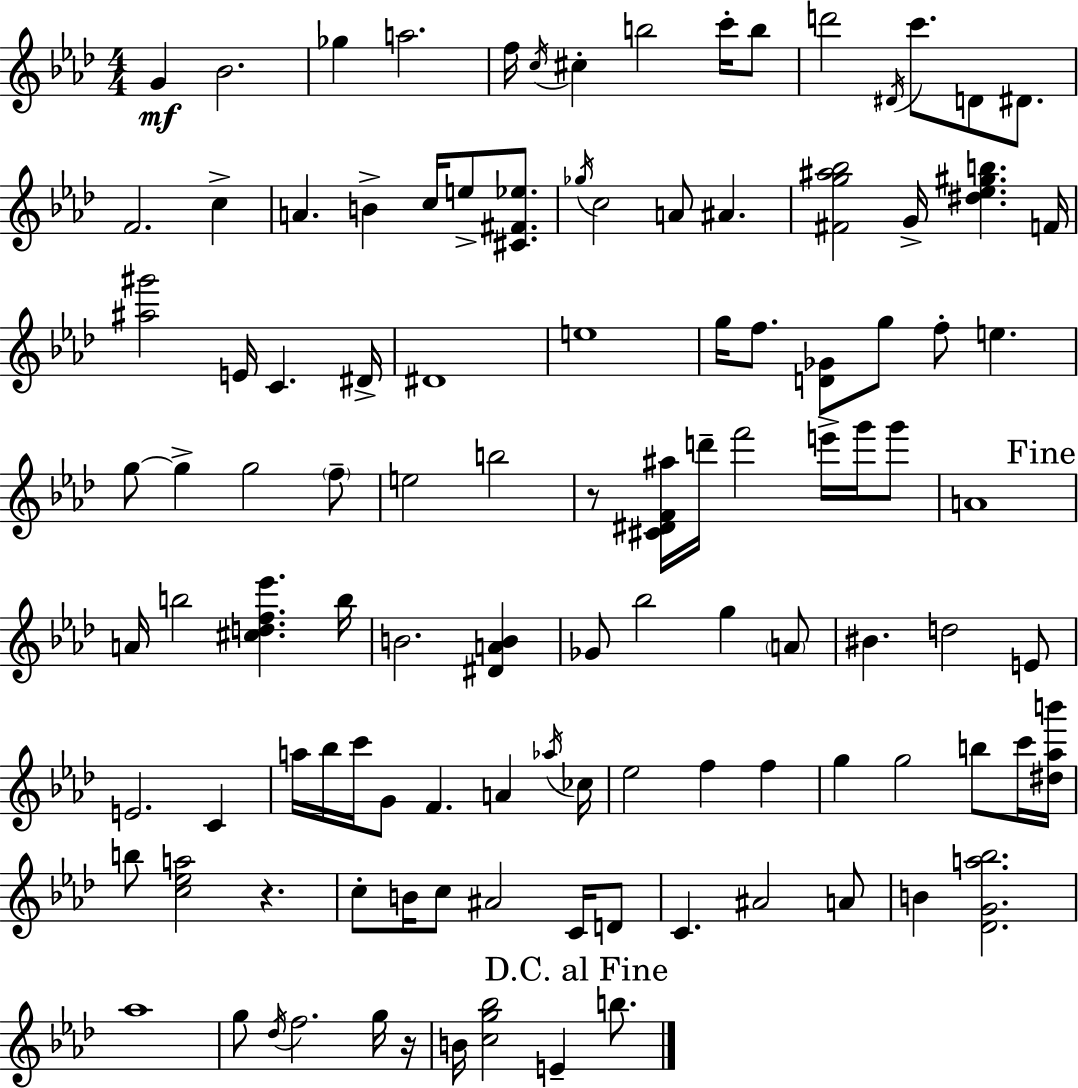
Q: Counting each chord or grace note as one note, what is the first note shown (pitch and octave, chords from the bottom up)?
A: G4